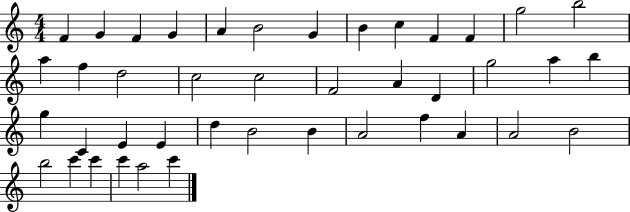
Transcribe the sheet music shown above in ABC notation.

X:1
T:
M:4/4
L:1/8
K:C
F2 G2 F2 G2 | A2 B4 G2 | B2 c2 F2 F2 | g4 b4 |
a2 f2 d4 | c4 c4 | F4 A2 D2 | g4 a2 b2 |
g2 C2 E2 E2 | d2 B4 B2 | A4 f2 A2 | A4 B4 |
b4 c'2 c'2 | c'2 a4 c'2 |]